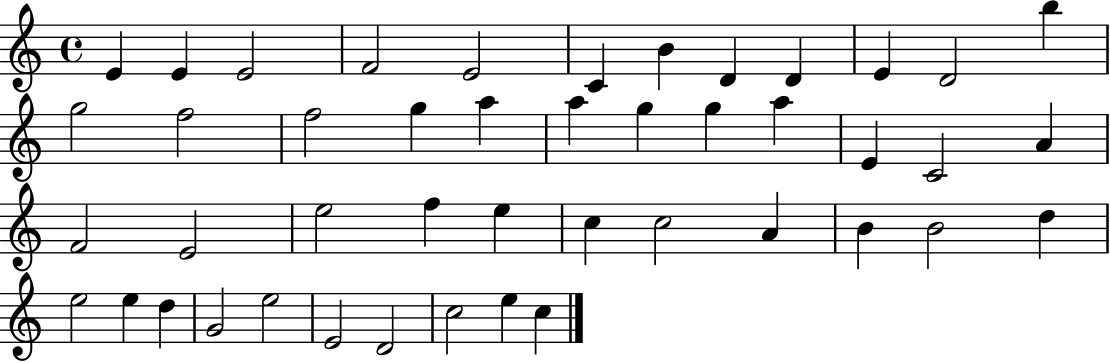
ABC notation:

X:1
T:
M:C
L:1/8
K:C
E2 E2 E4 | F4 E4 | C2 B2 D2 D2 | E2 D4 b2 |
g4 f4 | f4 g2 a2 | a2 g2 g2 a2 | E2 C4 A2 |
F4 E4 | e4 f2 e2 | c2 c4 A2 | B2 B4 d2 |
e4 e2 d2 | G4 e4 | E4 D4 | c4 e2 c2 |]